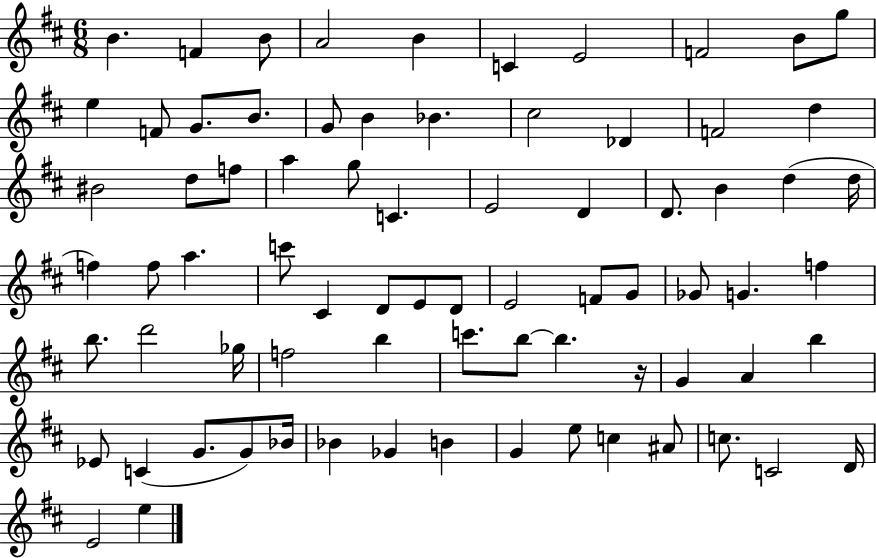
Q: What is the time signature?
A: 6/8